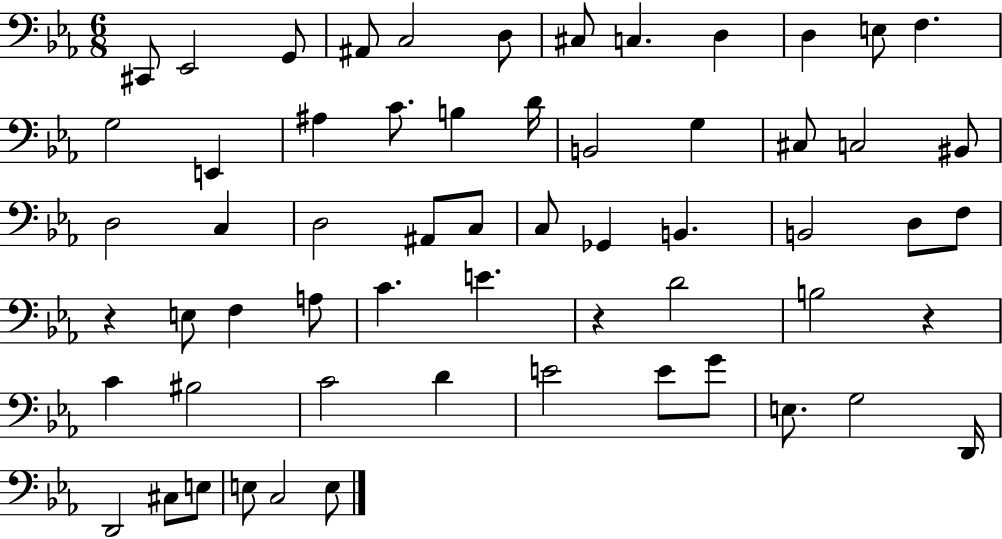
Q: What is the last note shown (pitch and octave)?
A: E3